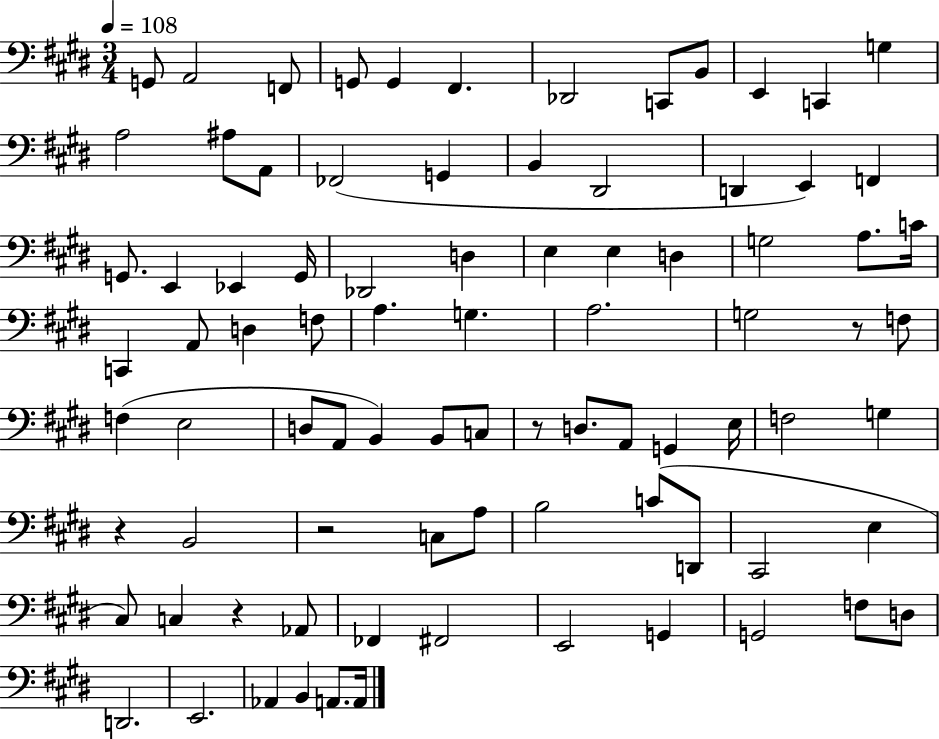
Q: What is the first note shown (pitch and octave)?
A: G2